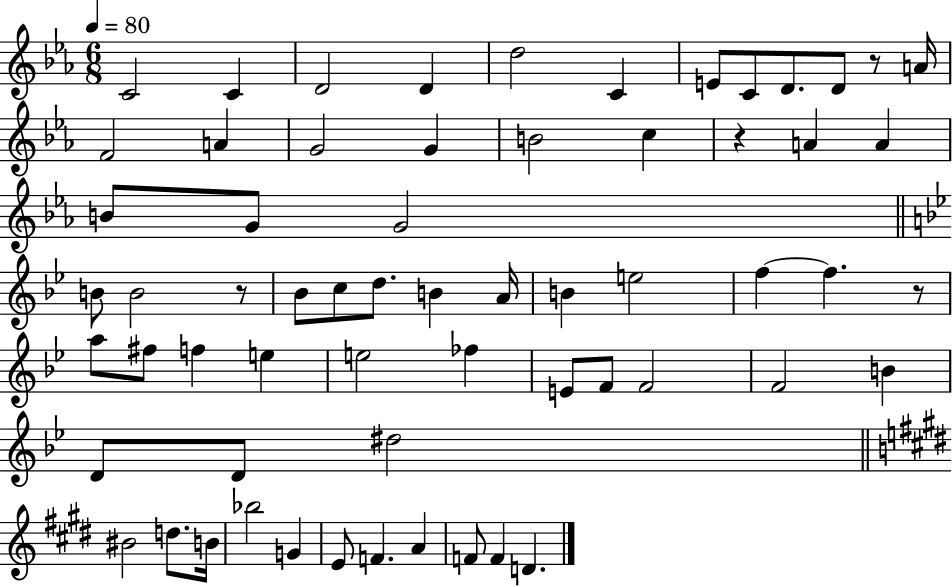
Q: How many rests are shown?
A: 4